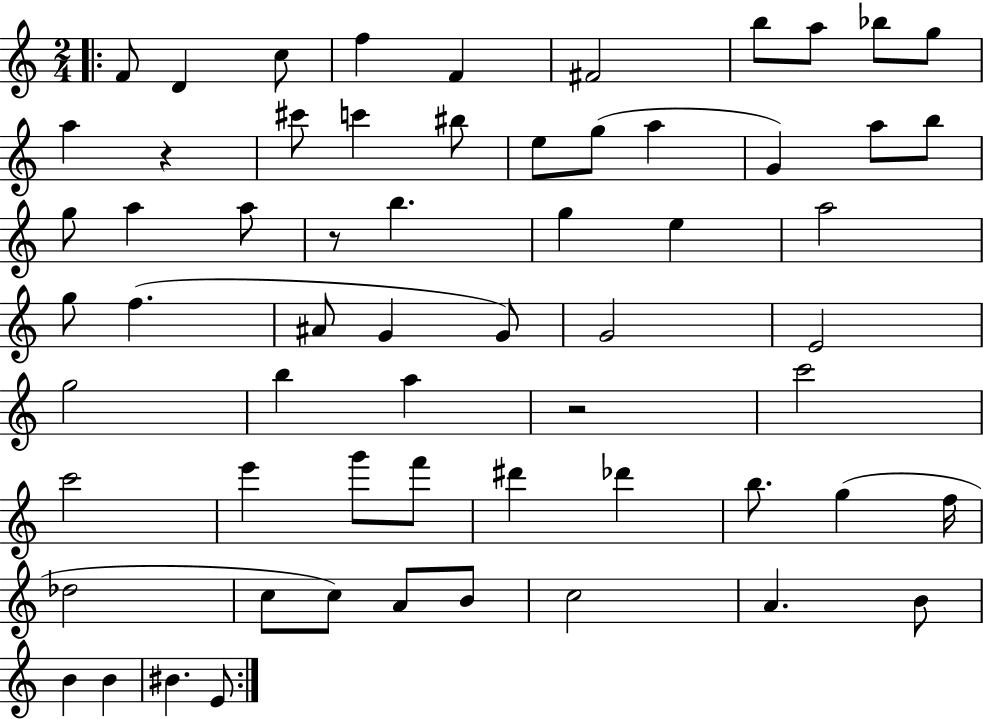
F4/e D4/q C5/e F5/q F4/q F#4/h B5/e A5/e Bb5/e G5/e A5/q R/q C#6/e C6/q B#5/e E5/e G5/e A5/q G4/q A5/e B5/e G5/e A5/q A5/e R/e B5/q. G5/q E5/q A5/h G5/e F5/q. A#4/e G4/q G4/e G4/h E4/h G5/h B5/q A5/q R/h C6/h C6/h E6/q G6/e F6/e D#6/q Db6/q B5/e. G5/q F5/s Db5/h C5/e C5/e A4/e B4/e C5/h A4/q. B4/e B4/q B4/q B#4/q. E4/e